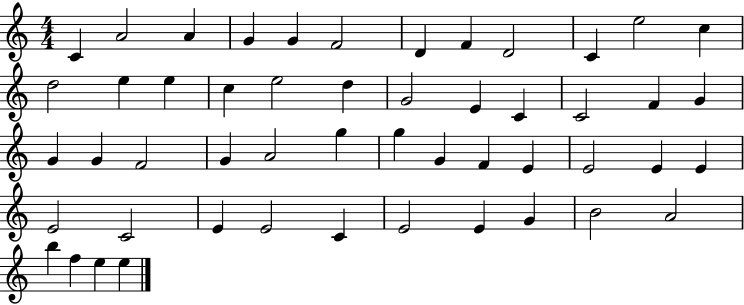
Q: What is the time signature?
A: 4/4